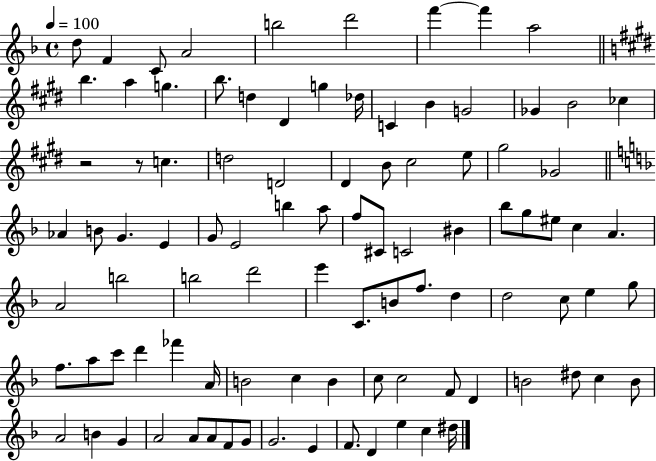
D5/e F4/q C4/e A4/h B5/h D6/h F6/q F6/q A5/h B5/q. A5/q G5/q. B5/e. D5/q D#4/q G5/q Db5/s C4/q B4/q G4/h Gb4/q B4/h Cb5/q R/h R/e C5/q. D5/h D4/h D#4/q B4/e C#5/h E5/e G#5/h Gb4/h Ab4/q B4/e G4/q. E4/q G4/e E4/h B5/q A5/e F5/e C#4/e C4/h B#4/q Bb5/e G5/e E#5/e C5/q A4/q. A4/h B5/h B5/h D6/h E6/q C4/e. B4/e F5/e. D5/q D5/h C5/e E5/q G5/e F5/e. A5/e C6/e D6/q Fb6/q A4/s B4/h C5/q B4/q C5/e C5/h F4/e D4/q B4/h D#5/e C5/q B4/e A4/h B4/q G4/q A4/h A4/e A4/e F4/e G4/e G4/h. E4/q F4/e. D4/q E5/q C5/q D#5/s